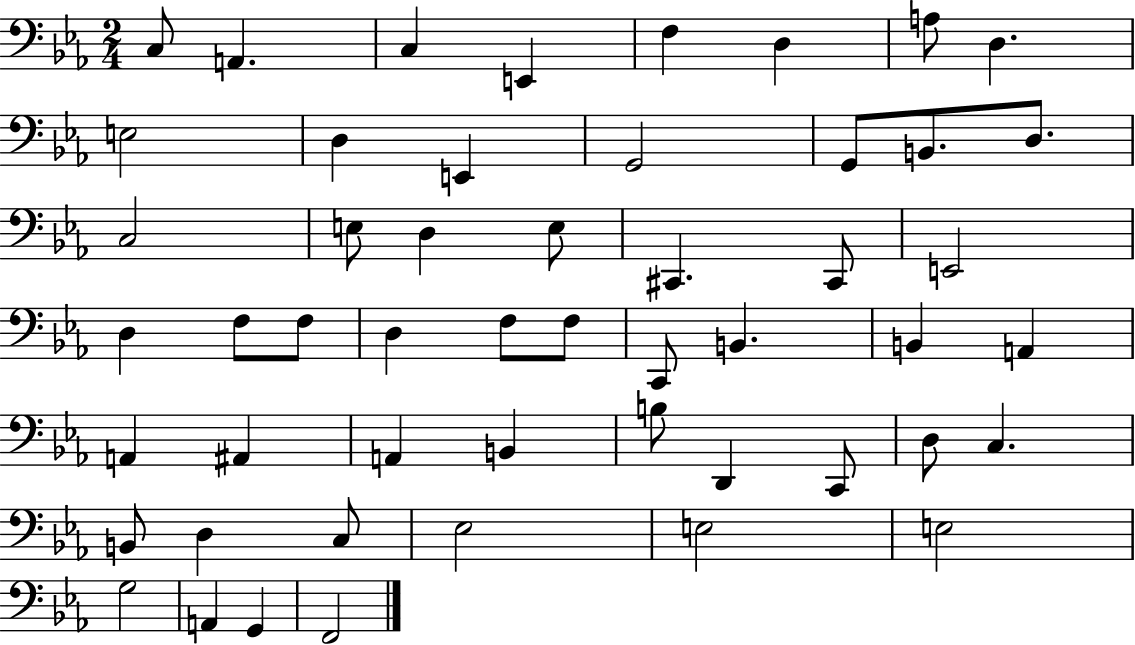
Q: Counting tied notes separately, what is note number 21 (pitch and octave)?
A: C#2